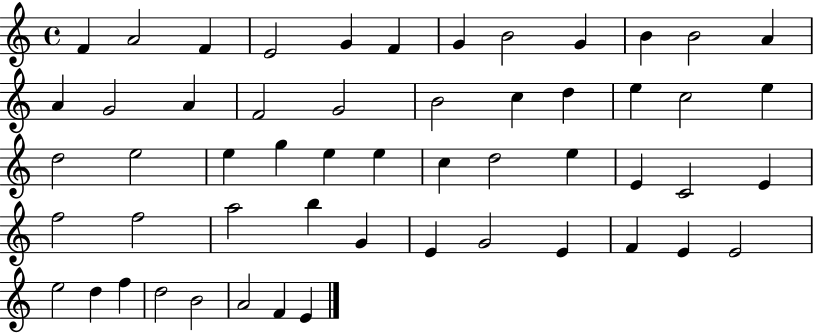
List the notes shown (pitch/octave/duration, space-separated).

F4/q A4/h F4/q E4/h G4/q F4/q G4/q B4/h G4/q B4/q B4/h A4/q A4/q G4/h A4/q F4/h G4/h B4/h C5/q D5/q E5/q C5/h E5/q D5/h E5/h E5/q G5/q E5/q E5/q C5/q D5/h E5/q E4/q C4/h E4/q F5/h F5/h A5/h B5/q G4/q E4/q G4/h E4/q F4/q E4/q E4/h E5/h D5/q F5/q D5/h B4/h A4/h F4/q E4/q